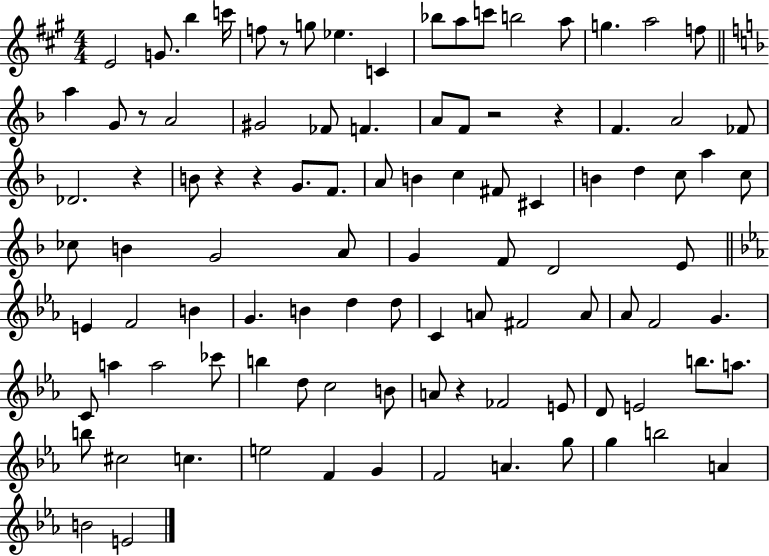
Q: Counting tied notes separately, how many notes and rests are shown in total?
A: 100